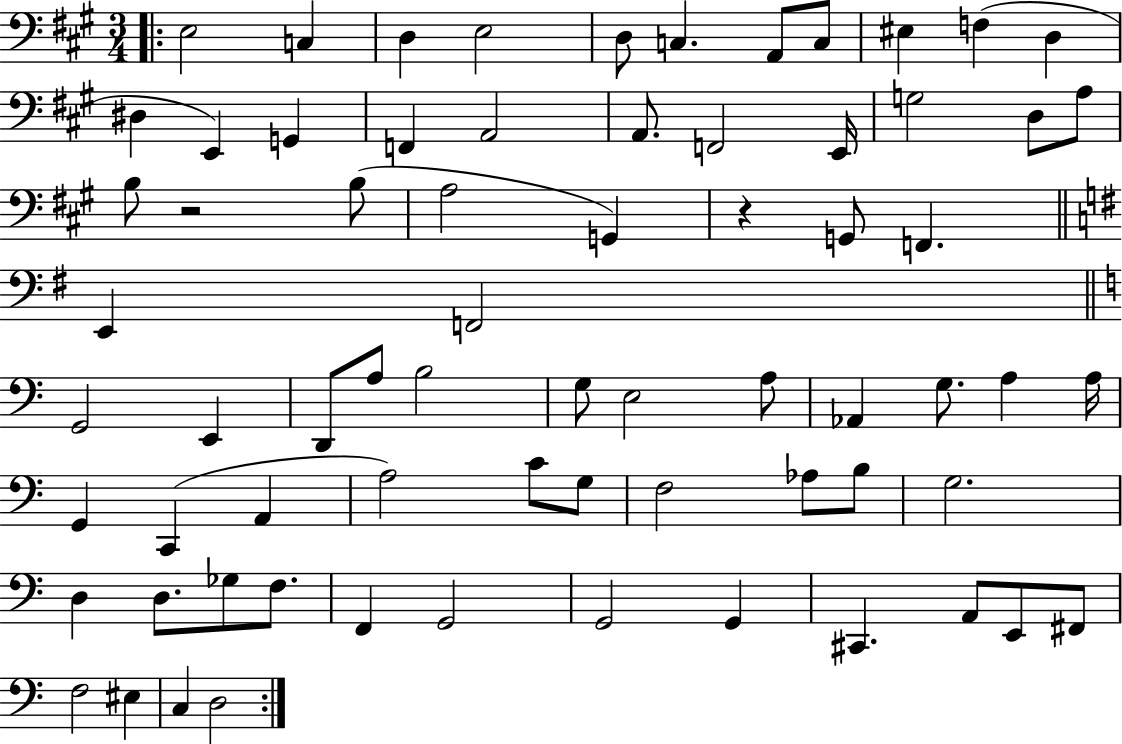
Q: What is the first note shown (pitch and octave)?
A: E3